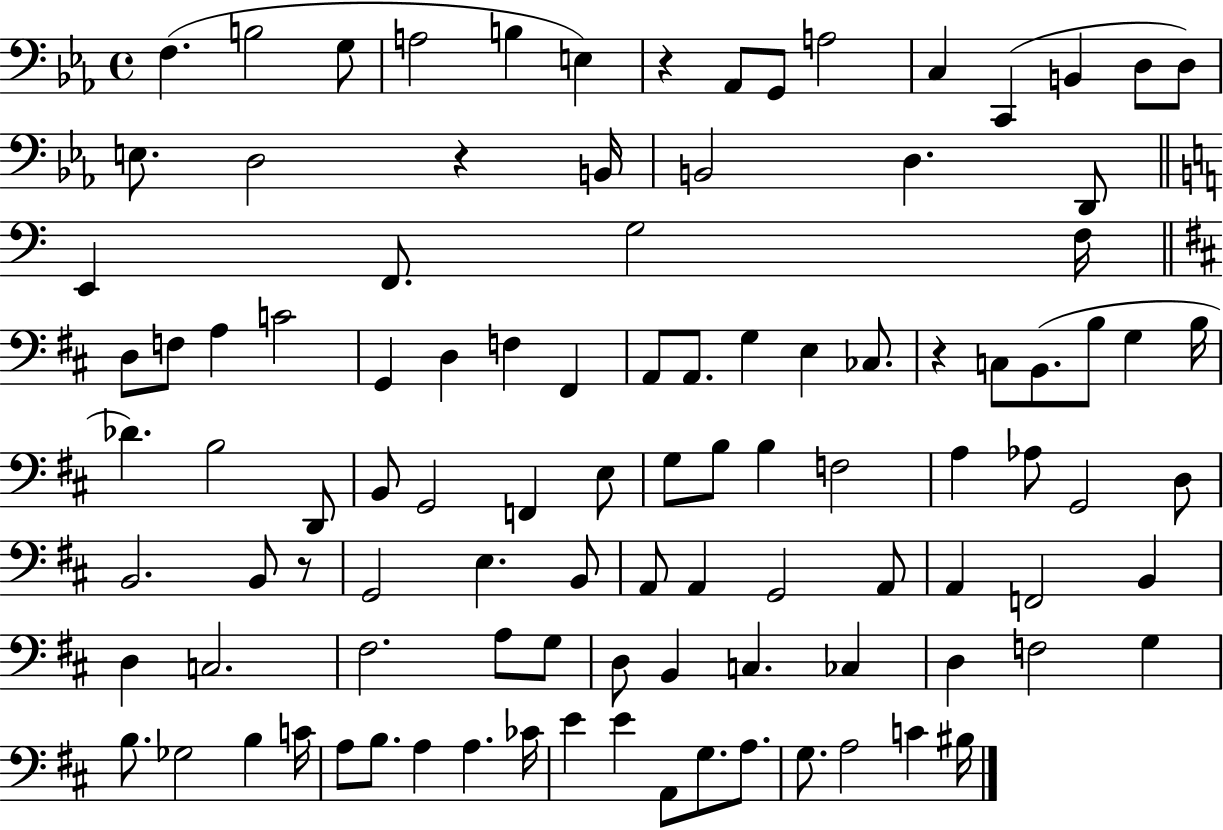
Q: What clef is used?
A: bass